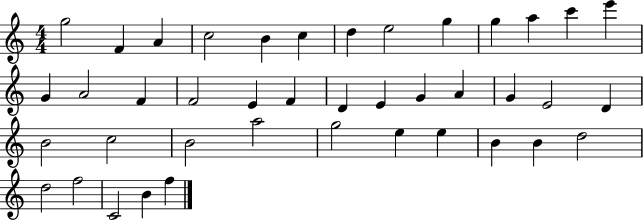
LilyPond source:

{
  \clef treble
  \numericTimeSignature
  \time 4/4
  \key c \major
  g''2 f'4 a'4 | c''2 b'4 c''4 | d''4 e''2 g''4 | g''4 a''4 c'''4 e'''4 | \break g'4 a'2 f'4 | f'2 e'4 f'4 | d'4 e'4 g'4 a'4 | g'4 e'2 d'4 | \break b'2 c''2 | b'2 a''2 | g''2 e''4 e''4 | b'4 b'4 d''2 | \break d''2 f''2 | c'2 b'4 f''4 | \bar "|."
}